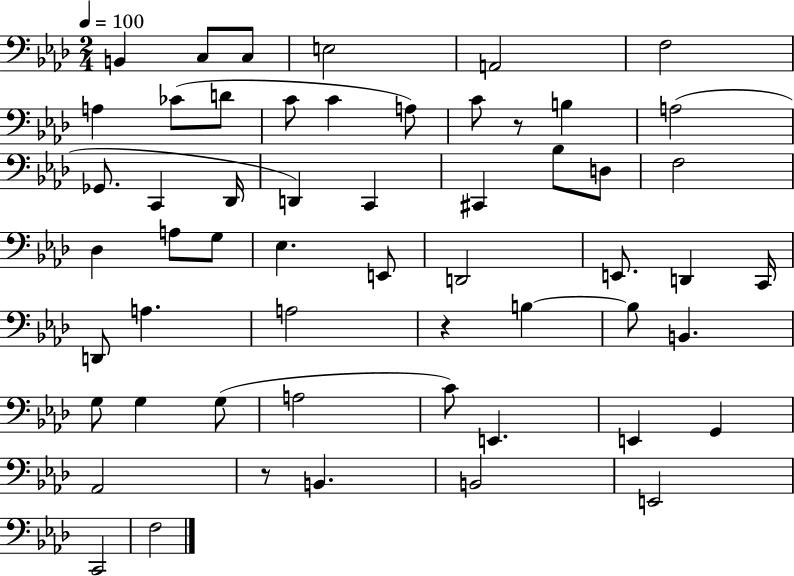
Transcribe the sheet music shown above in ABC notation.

X:1
T:
M:2/4
L:1/8
Q:1/4=100
K:Ab clef=bass
=B,,2 C, C, | =E,4 | =A,,4 | F,4 |
=A,2 (_C =D | C C2 =A,) | C z =B,2 | (=A,4 |
_G,,3/2 C,,2 D,,/2 | =D,,2) C,,2 | ^C,,2 B, =D, | F,4 |
D,2 =A, G, | E,3 =E,, | =D,,4 | =E,,3/2 =D,,2 C,,/2 |
=D,, =A,3 | =A,4 | z2 =B,2- | =B, =B,,3 |
G, G,2 (G, | =A,4 | C) =E,,3 | =E,,2 G,,2 |
A,,4 | z =B,,3 | =B,,4 | =E,,4 |
C,,4 | F,4 |]